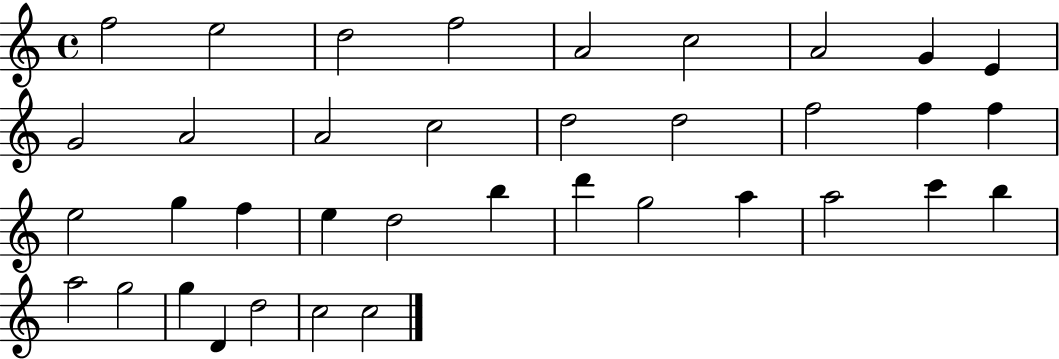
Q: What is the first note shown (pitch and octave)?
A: F5